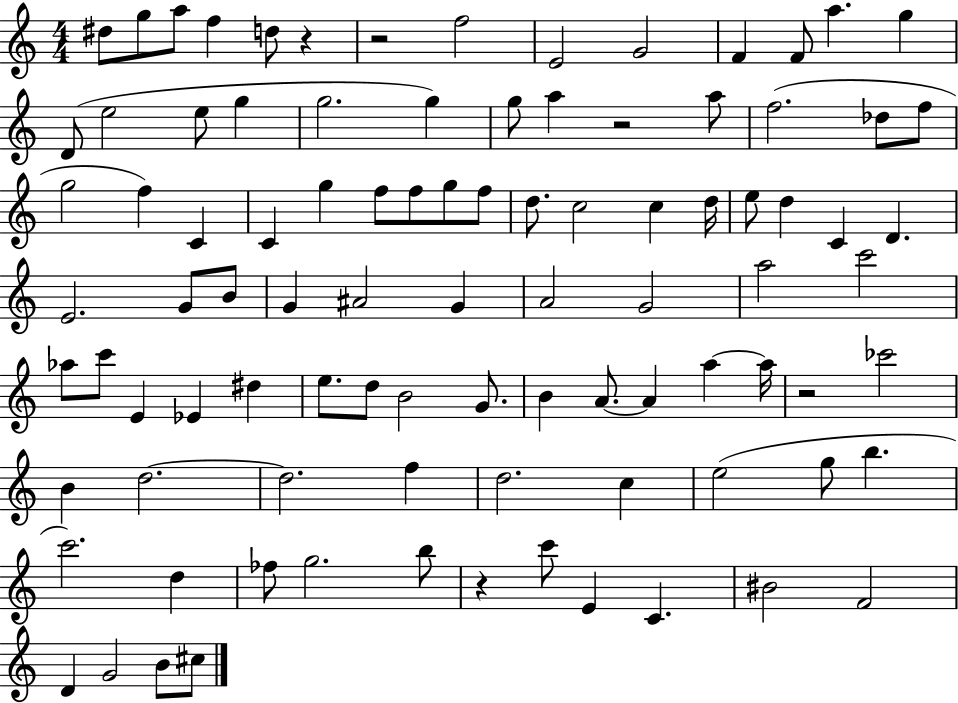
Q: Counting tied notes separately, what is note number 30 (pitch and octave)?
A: F5